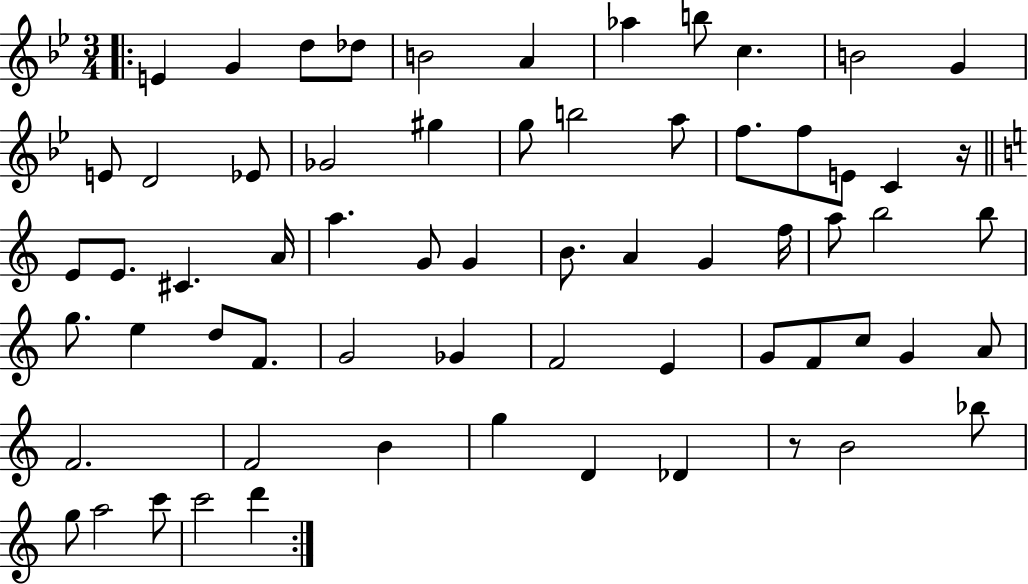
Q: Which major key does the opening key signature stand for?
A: Bb major